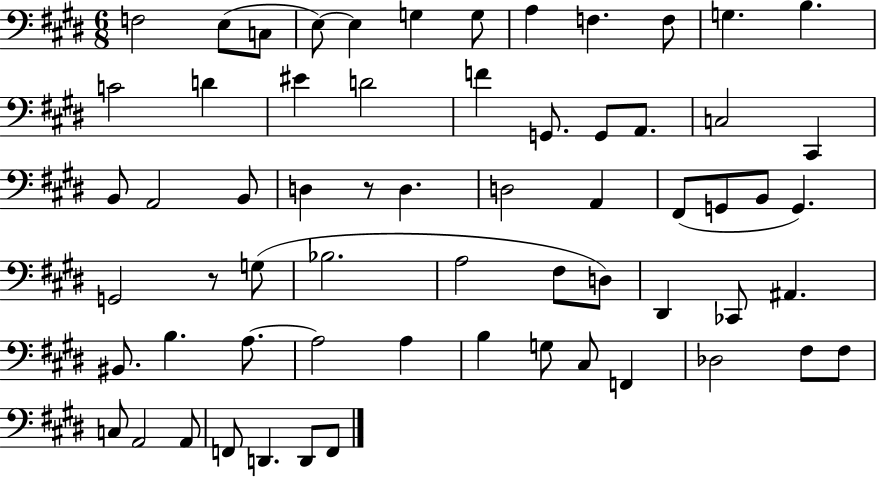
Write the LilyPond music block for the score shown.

{
  \clef bass
  \numericTimeSignature
  \time 6/8
  \key e \major
  f2 e8( c8 | e8~) e4 g4 g8 | a4 f4. f8 | g4. b4. | \break c'2 d'4 | eis'4 d'2 | f'4 g,8. g,8 a,8. | c2 cis,4 | \break b,8 a,2 b,8 | d4 r8 d4. | d2 a,4 | fis,8( g,8 b,8 g,4.) | \break g,2 r8 g8( | bes2. | a2 fis8 d8) | dis,4 ces,8 ais,4. | \break bis,8. b4. a8.~ | a2 a4 | b4 g8 cis8 f,4 | des2 fis8 fis8 | \break c8 a,2 a,8 | f,8 d,4. d,8 f,8 | \bar "|."
}